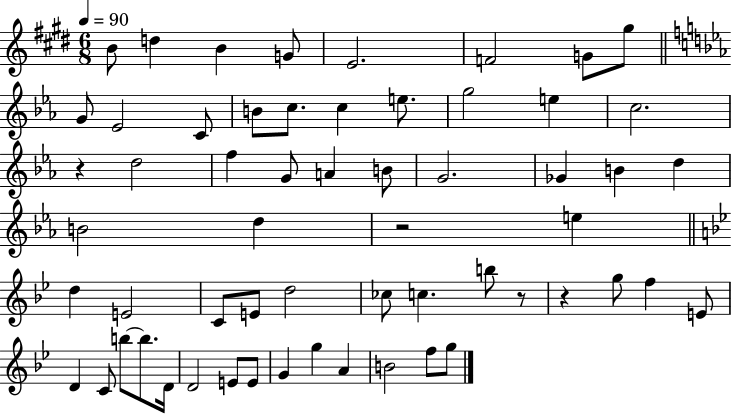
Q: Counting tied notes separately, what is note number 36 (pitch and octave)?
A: Cb5